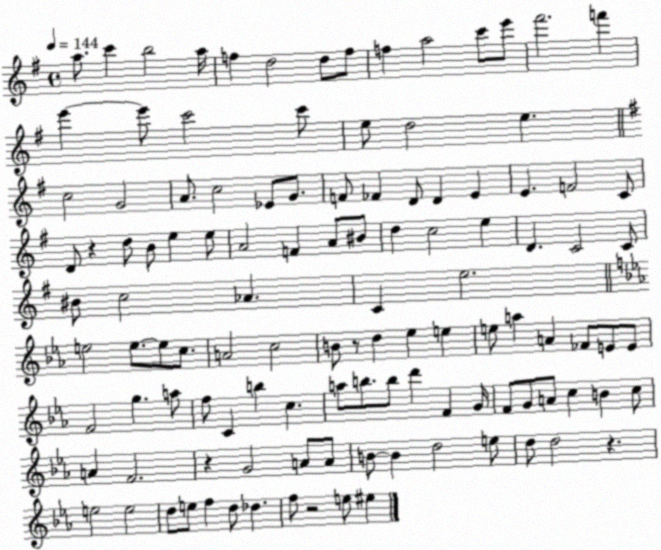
X:1
T:
M:C
L:1/8
Q:1/4=144
K:G
a3/2 c'2 b4 a/2 | =f2 d4 d =f | =f2 a4 c' e' | f'6 =f'2 |
e'2- e' c'4 c' | e d4 e3 ||
K:G
c4 G4 | A3/2 c4 _E G3/2 | =F _F2 D D2 E2 | E3 =F4 C |
D z2 d B e2 e | A4 =F2 A ^B | d2 c4 e2 | D3 C4 C |
^B c4 _A3 | C2 e6 ||
K:Eb
=e4 =e3/2- =e c3/2 | =A4 c4 | =B z d2 e2 =e2 | =e =a2 =A2 _F =E =E |
F4 g3 =a | f C2 =b2 c3 | =a =b3/2 =b d'2 F2 G/2 | F G =A c2 =B2 c |
=A2 F6 | z2 G4 =A =A | =B- =B2 d4 =e | d d4 z3 |
=e4 =e4 | d =e f2 d _d3 | f z4 =e ^e2 |]